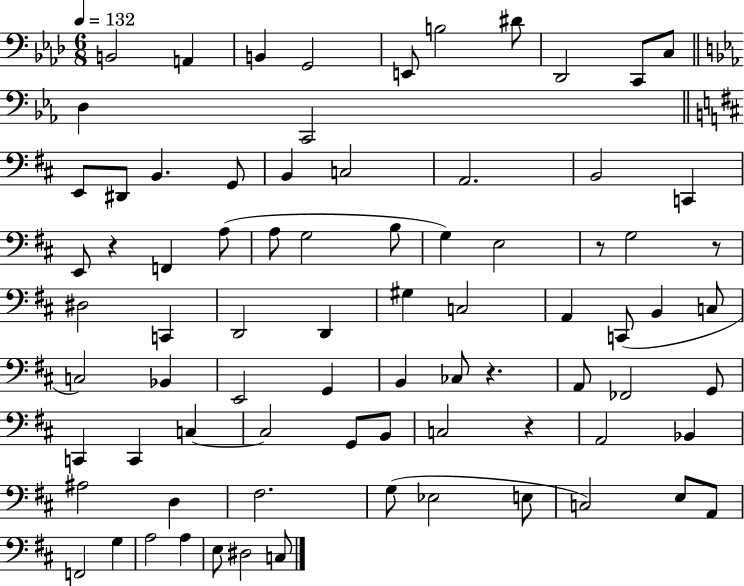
{
  \clef bass
  \numericTimeSignature
  \time 6/8
  \key aes \major
  \tempo 4 = 132
  b,2 a,4 | b,4 g,2 | e,8 b2 dis'8 | des,2 c,8 c8 | \break \bar "||" \break \key ees \major d4 c,2 | \bar "||" \break \key b \minor e,8 dis,8 b,4. g,8 | b,4 c2 | a,2. | b,2 c,4 | \break e,8 r4 f,4 a8( | a8 g2 b8 | g4) e2 | r8 g2 r8 | \break dis2 c,4 | d,2 d,4 | gis4 c2 | a,4 c,8( b,4 c8 | \break c2) bes,4 | e,2 g,4 | b,4 ces8 r4. | a,8 fes,2 g,8 | \break c,4 c,4 c4~ | c2 g,8 b,8 | c2 r4 | a,2 bes,4 | \break ais2 d4 | fis2. | g8( ees2 e8 | c2) e8 a,8 | \break f,2 g4 | a2 a4 | e8 dis2 c8 | \bar "|."
}